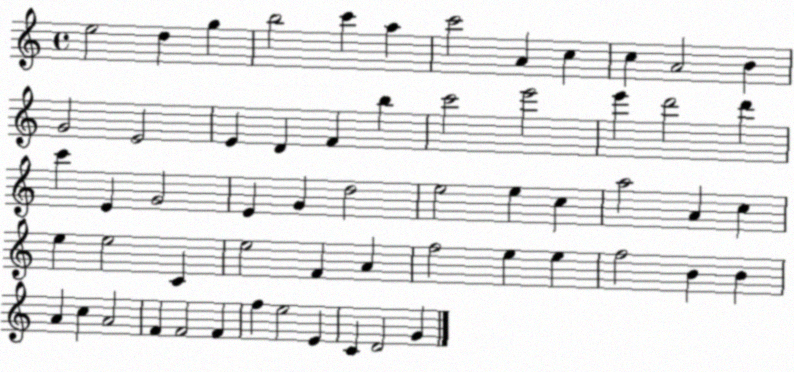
X:1
T:
M:C
L:1/8
K:C
e4 d2 g2 | b4 c'2 a2 | c'4 A2 c2 | c2 A4 B2 |
G4 E4 | E2 D2 F2 b2 | c'4 e'4 | e'2 d'4 d'2 |
c'2 E2 G4 | E2 G2 d4 | e4 e2 c2 | a4 A2 c2 |
e2 e4 C2 | e4 F2 A2 | f4 e2 e2 | f4 B2 B2 |
A2 c2 A4 | F2 F4 F2 | f2 e4 E2 | C2 D4 G2 |]